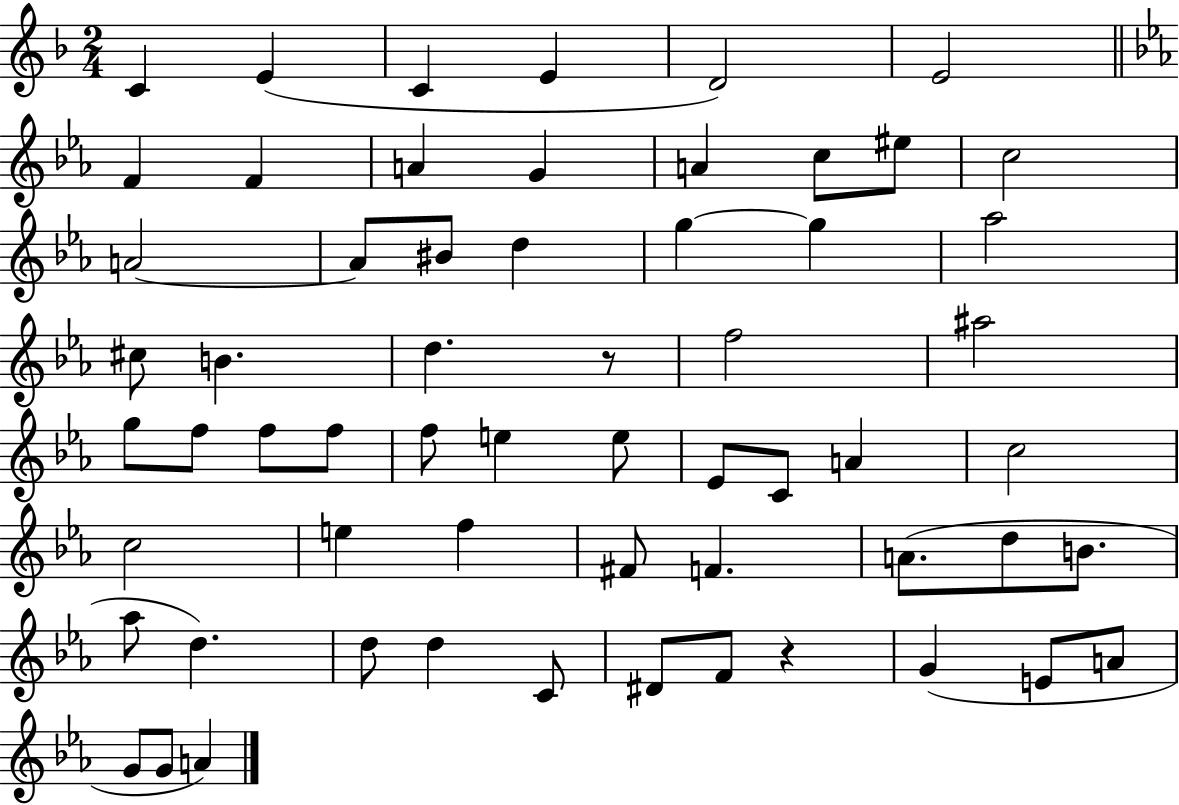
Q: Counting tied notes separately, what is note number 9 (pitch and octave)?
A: A4